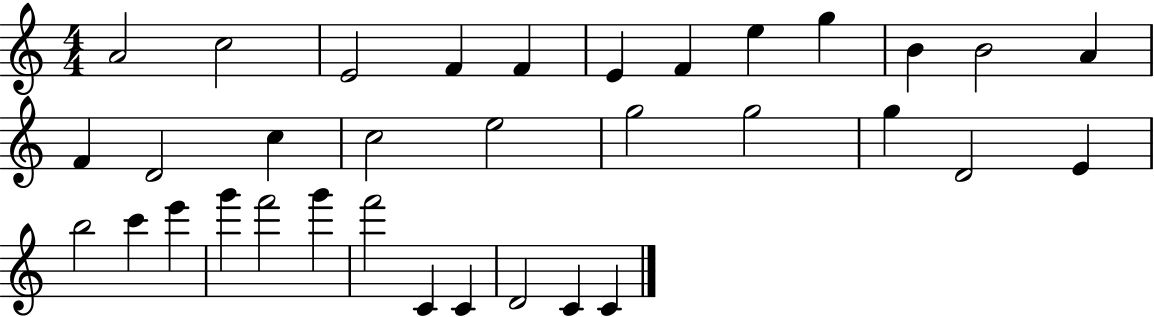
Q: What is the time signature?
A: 4/4